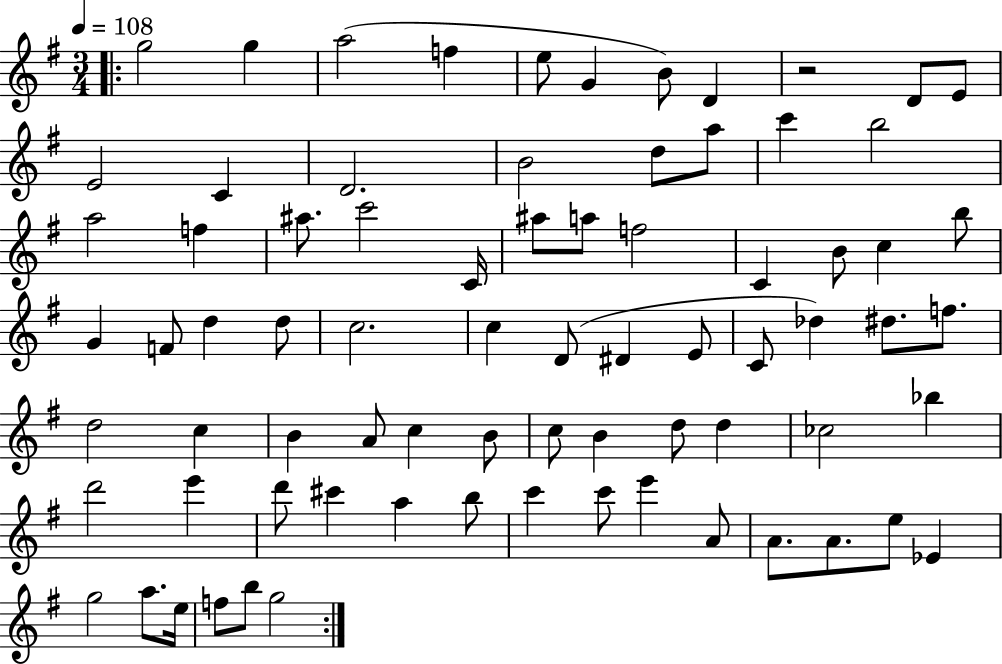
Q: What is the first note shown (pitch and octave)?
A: G5